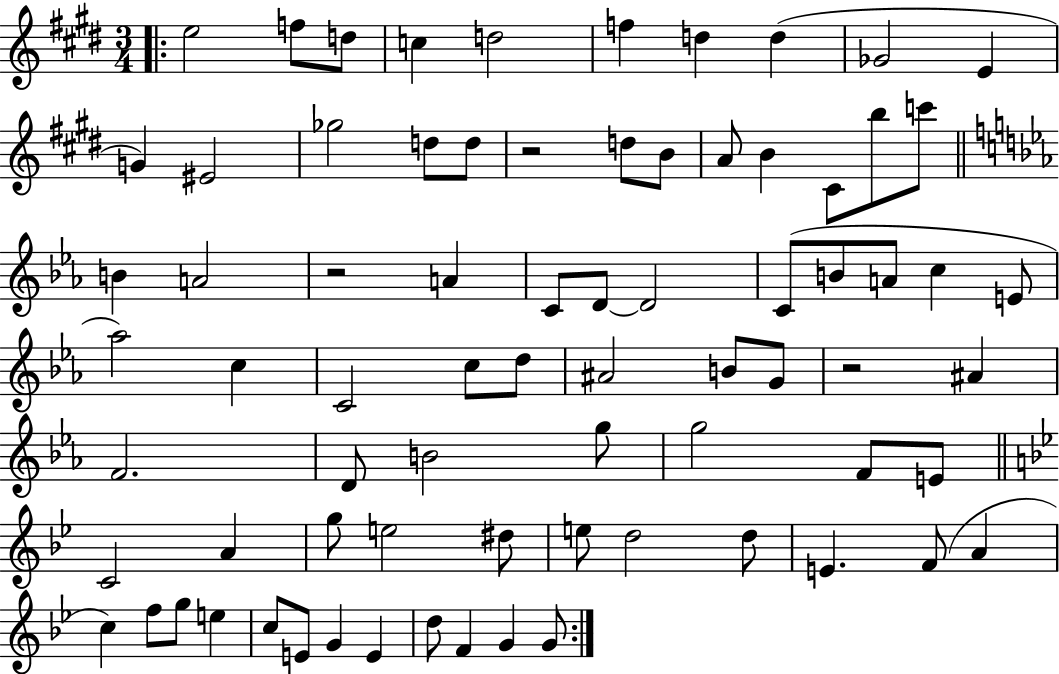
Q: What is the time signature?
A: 3/4